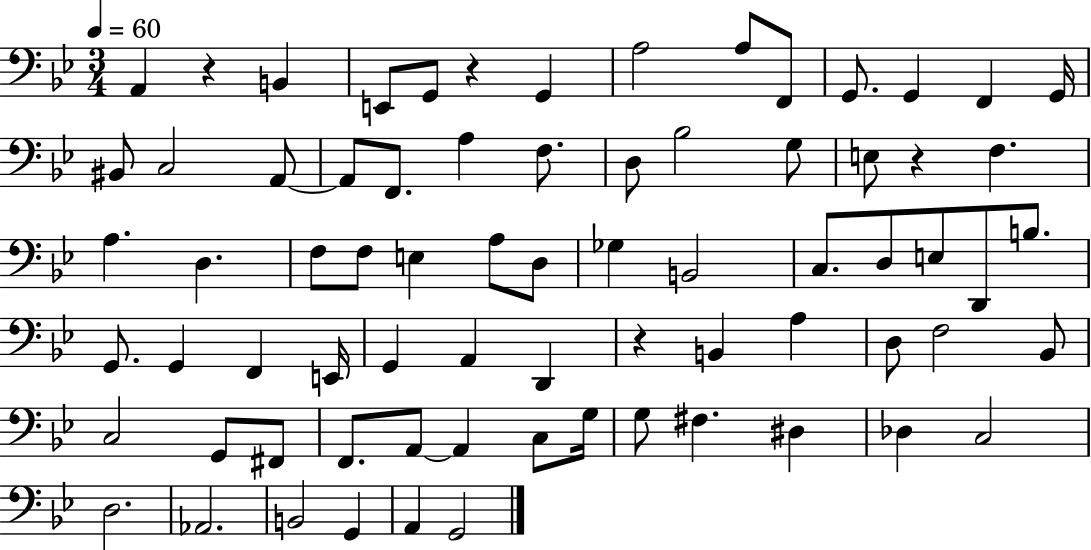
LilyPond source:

{
  \clef bass
  \numericTimeSignature
  \time 3/4
  \key bes \major
  \tempo 4 = 60
  a,4 r4 b,4 | e,8 g,8 r4 g,4 | a2 a8 f,8 | g,8. g,4 f,4 g,16 | \break bis,8 c2 a,8~ | a,8 f,8. a4 f8. | d8 bes2 g8 | e8 r4 f4. | \break a4. d4. | f8 f8 e4 a8 d8 | ges4 b,2 | c8. d8 e8 d,8 b8. | \break g,8. g,4 f,4 e,16 | g,4 a,4 d,4 | r4 b,4 a4 | d8 f2 bes,8 | \break c2 g,8 fis,8 | f,8. a,8~ a,4 c8 g16 | g8 fis4. dis4 | des4 c2 | \break d2. | aes,2. | b,2 g,4 | a,4 g,2 | \break \bar "|."
}